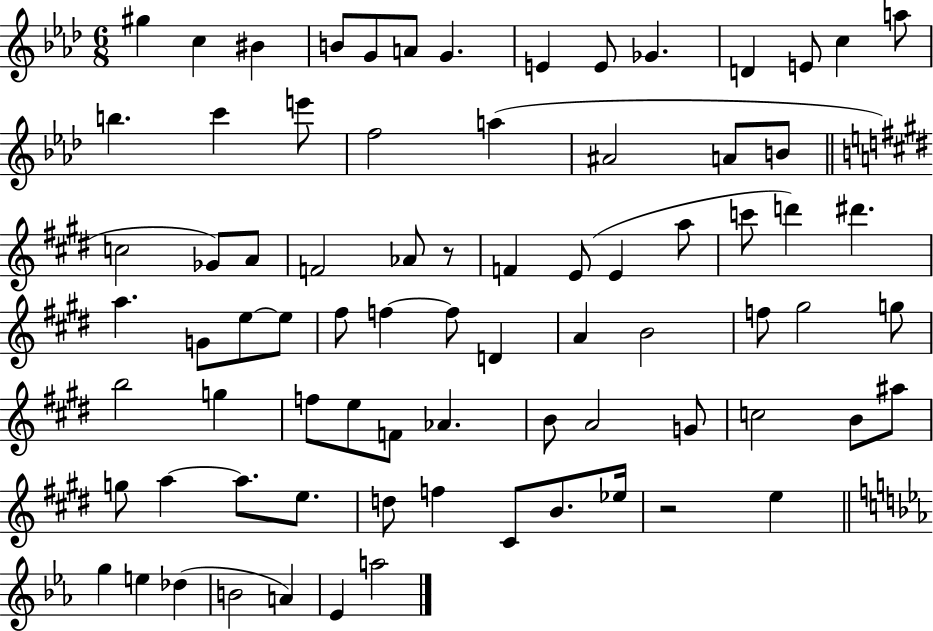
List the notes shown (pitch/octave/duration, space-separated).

G#5/q C5/q B#4/q B4/e G4/e A4/e G4/q. E4/q E4/e Gb4/q. D4/q E4/e C5/q A5/e B5/q. C6/q E6/e F5/h A5/q A#4/h A4/e B4/e C5/h Gb4/e A4/e F4/h Ab4/e R/e F4/q E4/e E4/q A5/e C6/e D6/q D#6/q. A5/q. G4/e E5/e E5/e F#5/e F5/q F5/e D4/q A4/q B4/h F5/e G#5/h G5/e B5/h G5/q F5/e E5/e F4/e Ab4/q. B4/e A4/h G4/e C5/h B4/e A#5/e G5/e A5/q A5/e. E5/e. D5/e F5/q C#4/e B4/e. Eb5/s R/h E5/q G5/q E5/q Db5/q B4/h A4/q Eb4/q A5/h